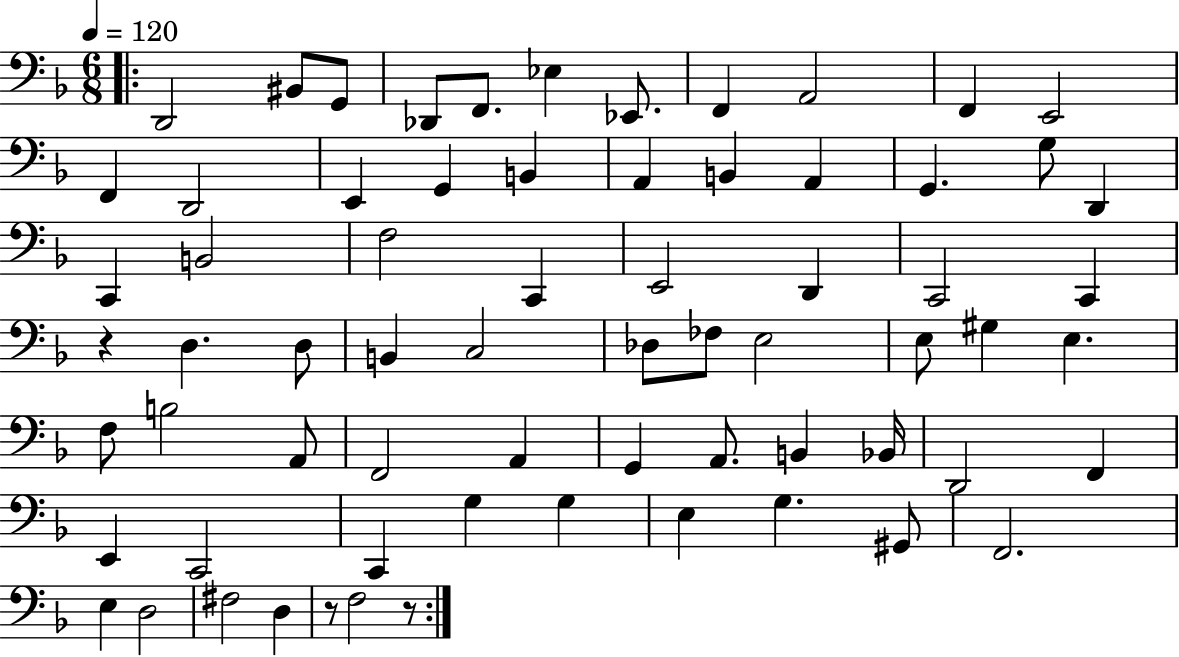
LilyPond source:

{
  \clef bass
  \numericTimeSignature
  \time 6/8
  \key f \major
  \tempo 4 = 120
  \repeat volta 2 { \bar ".|:" d,2 bis,8 g,8 | des,8 f,8. ees4 ees,8. | f,4 a,2 | f,4 e,2 | \break f,4 d,2 | e,4 g,4 b,4 | a,4 b,4 a,4 | g,4. g8 d,4 | \break c,4 b,2 | f2 c,4 | e,2 d,4 | c,2 c,4 | \break r4 d4. d8 | b,4 c2 | des8 fes8 e2 | e8 gis4 e4. | \break f8 b2 a,8 | f,2 a,4 | g,4 a,8. b,4 bes,16 | d,2 f,4 | \break e,4 c,2 | c,4 g4 g4 | e4 g4. gis,8 | f,2. | \break e4 d2 | fis2 d4 | r8 f2 r8 | }
}